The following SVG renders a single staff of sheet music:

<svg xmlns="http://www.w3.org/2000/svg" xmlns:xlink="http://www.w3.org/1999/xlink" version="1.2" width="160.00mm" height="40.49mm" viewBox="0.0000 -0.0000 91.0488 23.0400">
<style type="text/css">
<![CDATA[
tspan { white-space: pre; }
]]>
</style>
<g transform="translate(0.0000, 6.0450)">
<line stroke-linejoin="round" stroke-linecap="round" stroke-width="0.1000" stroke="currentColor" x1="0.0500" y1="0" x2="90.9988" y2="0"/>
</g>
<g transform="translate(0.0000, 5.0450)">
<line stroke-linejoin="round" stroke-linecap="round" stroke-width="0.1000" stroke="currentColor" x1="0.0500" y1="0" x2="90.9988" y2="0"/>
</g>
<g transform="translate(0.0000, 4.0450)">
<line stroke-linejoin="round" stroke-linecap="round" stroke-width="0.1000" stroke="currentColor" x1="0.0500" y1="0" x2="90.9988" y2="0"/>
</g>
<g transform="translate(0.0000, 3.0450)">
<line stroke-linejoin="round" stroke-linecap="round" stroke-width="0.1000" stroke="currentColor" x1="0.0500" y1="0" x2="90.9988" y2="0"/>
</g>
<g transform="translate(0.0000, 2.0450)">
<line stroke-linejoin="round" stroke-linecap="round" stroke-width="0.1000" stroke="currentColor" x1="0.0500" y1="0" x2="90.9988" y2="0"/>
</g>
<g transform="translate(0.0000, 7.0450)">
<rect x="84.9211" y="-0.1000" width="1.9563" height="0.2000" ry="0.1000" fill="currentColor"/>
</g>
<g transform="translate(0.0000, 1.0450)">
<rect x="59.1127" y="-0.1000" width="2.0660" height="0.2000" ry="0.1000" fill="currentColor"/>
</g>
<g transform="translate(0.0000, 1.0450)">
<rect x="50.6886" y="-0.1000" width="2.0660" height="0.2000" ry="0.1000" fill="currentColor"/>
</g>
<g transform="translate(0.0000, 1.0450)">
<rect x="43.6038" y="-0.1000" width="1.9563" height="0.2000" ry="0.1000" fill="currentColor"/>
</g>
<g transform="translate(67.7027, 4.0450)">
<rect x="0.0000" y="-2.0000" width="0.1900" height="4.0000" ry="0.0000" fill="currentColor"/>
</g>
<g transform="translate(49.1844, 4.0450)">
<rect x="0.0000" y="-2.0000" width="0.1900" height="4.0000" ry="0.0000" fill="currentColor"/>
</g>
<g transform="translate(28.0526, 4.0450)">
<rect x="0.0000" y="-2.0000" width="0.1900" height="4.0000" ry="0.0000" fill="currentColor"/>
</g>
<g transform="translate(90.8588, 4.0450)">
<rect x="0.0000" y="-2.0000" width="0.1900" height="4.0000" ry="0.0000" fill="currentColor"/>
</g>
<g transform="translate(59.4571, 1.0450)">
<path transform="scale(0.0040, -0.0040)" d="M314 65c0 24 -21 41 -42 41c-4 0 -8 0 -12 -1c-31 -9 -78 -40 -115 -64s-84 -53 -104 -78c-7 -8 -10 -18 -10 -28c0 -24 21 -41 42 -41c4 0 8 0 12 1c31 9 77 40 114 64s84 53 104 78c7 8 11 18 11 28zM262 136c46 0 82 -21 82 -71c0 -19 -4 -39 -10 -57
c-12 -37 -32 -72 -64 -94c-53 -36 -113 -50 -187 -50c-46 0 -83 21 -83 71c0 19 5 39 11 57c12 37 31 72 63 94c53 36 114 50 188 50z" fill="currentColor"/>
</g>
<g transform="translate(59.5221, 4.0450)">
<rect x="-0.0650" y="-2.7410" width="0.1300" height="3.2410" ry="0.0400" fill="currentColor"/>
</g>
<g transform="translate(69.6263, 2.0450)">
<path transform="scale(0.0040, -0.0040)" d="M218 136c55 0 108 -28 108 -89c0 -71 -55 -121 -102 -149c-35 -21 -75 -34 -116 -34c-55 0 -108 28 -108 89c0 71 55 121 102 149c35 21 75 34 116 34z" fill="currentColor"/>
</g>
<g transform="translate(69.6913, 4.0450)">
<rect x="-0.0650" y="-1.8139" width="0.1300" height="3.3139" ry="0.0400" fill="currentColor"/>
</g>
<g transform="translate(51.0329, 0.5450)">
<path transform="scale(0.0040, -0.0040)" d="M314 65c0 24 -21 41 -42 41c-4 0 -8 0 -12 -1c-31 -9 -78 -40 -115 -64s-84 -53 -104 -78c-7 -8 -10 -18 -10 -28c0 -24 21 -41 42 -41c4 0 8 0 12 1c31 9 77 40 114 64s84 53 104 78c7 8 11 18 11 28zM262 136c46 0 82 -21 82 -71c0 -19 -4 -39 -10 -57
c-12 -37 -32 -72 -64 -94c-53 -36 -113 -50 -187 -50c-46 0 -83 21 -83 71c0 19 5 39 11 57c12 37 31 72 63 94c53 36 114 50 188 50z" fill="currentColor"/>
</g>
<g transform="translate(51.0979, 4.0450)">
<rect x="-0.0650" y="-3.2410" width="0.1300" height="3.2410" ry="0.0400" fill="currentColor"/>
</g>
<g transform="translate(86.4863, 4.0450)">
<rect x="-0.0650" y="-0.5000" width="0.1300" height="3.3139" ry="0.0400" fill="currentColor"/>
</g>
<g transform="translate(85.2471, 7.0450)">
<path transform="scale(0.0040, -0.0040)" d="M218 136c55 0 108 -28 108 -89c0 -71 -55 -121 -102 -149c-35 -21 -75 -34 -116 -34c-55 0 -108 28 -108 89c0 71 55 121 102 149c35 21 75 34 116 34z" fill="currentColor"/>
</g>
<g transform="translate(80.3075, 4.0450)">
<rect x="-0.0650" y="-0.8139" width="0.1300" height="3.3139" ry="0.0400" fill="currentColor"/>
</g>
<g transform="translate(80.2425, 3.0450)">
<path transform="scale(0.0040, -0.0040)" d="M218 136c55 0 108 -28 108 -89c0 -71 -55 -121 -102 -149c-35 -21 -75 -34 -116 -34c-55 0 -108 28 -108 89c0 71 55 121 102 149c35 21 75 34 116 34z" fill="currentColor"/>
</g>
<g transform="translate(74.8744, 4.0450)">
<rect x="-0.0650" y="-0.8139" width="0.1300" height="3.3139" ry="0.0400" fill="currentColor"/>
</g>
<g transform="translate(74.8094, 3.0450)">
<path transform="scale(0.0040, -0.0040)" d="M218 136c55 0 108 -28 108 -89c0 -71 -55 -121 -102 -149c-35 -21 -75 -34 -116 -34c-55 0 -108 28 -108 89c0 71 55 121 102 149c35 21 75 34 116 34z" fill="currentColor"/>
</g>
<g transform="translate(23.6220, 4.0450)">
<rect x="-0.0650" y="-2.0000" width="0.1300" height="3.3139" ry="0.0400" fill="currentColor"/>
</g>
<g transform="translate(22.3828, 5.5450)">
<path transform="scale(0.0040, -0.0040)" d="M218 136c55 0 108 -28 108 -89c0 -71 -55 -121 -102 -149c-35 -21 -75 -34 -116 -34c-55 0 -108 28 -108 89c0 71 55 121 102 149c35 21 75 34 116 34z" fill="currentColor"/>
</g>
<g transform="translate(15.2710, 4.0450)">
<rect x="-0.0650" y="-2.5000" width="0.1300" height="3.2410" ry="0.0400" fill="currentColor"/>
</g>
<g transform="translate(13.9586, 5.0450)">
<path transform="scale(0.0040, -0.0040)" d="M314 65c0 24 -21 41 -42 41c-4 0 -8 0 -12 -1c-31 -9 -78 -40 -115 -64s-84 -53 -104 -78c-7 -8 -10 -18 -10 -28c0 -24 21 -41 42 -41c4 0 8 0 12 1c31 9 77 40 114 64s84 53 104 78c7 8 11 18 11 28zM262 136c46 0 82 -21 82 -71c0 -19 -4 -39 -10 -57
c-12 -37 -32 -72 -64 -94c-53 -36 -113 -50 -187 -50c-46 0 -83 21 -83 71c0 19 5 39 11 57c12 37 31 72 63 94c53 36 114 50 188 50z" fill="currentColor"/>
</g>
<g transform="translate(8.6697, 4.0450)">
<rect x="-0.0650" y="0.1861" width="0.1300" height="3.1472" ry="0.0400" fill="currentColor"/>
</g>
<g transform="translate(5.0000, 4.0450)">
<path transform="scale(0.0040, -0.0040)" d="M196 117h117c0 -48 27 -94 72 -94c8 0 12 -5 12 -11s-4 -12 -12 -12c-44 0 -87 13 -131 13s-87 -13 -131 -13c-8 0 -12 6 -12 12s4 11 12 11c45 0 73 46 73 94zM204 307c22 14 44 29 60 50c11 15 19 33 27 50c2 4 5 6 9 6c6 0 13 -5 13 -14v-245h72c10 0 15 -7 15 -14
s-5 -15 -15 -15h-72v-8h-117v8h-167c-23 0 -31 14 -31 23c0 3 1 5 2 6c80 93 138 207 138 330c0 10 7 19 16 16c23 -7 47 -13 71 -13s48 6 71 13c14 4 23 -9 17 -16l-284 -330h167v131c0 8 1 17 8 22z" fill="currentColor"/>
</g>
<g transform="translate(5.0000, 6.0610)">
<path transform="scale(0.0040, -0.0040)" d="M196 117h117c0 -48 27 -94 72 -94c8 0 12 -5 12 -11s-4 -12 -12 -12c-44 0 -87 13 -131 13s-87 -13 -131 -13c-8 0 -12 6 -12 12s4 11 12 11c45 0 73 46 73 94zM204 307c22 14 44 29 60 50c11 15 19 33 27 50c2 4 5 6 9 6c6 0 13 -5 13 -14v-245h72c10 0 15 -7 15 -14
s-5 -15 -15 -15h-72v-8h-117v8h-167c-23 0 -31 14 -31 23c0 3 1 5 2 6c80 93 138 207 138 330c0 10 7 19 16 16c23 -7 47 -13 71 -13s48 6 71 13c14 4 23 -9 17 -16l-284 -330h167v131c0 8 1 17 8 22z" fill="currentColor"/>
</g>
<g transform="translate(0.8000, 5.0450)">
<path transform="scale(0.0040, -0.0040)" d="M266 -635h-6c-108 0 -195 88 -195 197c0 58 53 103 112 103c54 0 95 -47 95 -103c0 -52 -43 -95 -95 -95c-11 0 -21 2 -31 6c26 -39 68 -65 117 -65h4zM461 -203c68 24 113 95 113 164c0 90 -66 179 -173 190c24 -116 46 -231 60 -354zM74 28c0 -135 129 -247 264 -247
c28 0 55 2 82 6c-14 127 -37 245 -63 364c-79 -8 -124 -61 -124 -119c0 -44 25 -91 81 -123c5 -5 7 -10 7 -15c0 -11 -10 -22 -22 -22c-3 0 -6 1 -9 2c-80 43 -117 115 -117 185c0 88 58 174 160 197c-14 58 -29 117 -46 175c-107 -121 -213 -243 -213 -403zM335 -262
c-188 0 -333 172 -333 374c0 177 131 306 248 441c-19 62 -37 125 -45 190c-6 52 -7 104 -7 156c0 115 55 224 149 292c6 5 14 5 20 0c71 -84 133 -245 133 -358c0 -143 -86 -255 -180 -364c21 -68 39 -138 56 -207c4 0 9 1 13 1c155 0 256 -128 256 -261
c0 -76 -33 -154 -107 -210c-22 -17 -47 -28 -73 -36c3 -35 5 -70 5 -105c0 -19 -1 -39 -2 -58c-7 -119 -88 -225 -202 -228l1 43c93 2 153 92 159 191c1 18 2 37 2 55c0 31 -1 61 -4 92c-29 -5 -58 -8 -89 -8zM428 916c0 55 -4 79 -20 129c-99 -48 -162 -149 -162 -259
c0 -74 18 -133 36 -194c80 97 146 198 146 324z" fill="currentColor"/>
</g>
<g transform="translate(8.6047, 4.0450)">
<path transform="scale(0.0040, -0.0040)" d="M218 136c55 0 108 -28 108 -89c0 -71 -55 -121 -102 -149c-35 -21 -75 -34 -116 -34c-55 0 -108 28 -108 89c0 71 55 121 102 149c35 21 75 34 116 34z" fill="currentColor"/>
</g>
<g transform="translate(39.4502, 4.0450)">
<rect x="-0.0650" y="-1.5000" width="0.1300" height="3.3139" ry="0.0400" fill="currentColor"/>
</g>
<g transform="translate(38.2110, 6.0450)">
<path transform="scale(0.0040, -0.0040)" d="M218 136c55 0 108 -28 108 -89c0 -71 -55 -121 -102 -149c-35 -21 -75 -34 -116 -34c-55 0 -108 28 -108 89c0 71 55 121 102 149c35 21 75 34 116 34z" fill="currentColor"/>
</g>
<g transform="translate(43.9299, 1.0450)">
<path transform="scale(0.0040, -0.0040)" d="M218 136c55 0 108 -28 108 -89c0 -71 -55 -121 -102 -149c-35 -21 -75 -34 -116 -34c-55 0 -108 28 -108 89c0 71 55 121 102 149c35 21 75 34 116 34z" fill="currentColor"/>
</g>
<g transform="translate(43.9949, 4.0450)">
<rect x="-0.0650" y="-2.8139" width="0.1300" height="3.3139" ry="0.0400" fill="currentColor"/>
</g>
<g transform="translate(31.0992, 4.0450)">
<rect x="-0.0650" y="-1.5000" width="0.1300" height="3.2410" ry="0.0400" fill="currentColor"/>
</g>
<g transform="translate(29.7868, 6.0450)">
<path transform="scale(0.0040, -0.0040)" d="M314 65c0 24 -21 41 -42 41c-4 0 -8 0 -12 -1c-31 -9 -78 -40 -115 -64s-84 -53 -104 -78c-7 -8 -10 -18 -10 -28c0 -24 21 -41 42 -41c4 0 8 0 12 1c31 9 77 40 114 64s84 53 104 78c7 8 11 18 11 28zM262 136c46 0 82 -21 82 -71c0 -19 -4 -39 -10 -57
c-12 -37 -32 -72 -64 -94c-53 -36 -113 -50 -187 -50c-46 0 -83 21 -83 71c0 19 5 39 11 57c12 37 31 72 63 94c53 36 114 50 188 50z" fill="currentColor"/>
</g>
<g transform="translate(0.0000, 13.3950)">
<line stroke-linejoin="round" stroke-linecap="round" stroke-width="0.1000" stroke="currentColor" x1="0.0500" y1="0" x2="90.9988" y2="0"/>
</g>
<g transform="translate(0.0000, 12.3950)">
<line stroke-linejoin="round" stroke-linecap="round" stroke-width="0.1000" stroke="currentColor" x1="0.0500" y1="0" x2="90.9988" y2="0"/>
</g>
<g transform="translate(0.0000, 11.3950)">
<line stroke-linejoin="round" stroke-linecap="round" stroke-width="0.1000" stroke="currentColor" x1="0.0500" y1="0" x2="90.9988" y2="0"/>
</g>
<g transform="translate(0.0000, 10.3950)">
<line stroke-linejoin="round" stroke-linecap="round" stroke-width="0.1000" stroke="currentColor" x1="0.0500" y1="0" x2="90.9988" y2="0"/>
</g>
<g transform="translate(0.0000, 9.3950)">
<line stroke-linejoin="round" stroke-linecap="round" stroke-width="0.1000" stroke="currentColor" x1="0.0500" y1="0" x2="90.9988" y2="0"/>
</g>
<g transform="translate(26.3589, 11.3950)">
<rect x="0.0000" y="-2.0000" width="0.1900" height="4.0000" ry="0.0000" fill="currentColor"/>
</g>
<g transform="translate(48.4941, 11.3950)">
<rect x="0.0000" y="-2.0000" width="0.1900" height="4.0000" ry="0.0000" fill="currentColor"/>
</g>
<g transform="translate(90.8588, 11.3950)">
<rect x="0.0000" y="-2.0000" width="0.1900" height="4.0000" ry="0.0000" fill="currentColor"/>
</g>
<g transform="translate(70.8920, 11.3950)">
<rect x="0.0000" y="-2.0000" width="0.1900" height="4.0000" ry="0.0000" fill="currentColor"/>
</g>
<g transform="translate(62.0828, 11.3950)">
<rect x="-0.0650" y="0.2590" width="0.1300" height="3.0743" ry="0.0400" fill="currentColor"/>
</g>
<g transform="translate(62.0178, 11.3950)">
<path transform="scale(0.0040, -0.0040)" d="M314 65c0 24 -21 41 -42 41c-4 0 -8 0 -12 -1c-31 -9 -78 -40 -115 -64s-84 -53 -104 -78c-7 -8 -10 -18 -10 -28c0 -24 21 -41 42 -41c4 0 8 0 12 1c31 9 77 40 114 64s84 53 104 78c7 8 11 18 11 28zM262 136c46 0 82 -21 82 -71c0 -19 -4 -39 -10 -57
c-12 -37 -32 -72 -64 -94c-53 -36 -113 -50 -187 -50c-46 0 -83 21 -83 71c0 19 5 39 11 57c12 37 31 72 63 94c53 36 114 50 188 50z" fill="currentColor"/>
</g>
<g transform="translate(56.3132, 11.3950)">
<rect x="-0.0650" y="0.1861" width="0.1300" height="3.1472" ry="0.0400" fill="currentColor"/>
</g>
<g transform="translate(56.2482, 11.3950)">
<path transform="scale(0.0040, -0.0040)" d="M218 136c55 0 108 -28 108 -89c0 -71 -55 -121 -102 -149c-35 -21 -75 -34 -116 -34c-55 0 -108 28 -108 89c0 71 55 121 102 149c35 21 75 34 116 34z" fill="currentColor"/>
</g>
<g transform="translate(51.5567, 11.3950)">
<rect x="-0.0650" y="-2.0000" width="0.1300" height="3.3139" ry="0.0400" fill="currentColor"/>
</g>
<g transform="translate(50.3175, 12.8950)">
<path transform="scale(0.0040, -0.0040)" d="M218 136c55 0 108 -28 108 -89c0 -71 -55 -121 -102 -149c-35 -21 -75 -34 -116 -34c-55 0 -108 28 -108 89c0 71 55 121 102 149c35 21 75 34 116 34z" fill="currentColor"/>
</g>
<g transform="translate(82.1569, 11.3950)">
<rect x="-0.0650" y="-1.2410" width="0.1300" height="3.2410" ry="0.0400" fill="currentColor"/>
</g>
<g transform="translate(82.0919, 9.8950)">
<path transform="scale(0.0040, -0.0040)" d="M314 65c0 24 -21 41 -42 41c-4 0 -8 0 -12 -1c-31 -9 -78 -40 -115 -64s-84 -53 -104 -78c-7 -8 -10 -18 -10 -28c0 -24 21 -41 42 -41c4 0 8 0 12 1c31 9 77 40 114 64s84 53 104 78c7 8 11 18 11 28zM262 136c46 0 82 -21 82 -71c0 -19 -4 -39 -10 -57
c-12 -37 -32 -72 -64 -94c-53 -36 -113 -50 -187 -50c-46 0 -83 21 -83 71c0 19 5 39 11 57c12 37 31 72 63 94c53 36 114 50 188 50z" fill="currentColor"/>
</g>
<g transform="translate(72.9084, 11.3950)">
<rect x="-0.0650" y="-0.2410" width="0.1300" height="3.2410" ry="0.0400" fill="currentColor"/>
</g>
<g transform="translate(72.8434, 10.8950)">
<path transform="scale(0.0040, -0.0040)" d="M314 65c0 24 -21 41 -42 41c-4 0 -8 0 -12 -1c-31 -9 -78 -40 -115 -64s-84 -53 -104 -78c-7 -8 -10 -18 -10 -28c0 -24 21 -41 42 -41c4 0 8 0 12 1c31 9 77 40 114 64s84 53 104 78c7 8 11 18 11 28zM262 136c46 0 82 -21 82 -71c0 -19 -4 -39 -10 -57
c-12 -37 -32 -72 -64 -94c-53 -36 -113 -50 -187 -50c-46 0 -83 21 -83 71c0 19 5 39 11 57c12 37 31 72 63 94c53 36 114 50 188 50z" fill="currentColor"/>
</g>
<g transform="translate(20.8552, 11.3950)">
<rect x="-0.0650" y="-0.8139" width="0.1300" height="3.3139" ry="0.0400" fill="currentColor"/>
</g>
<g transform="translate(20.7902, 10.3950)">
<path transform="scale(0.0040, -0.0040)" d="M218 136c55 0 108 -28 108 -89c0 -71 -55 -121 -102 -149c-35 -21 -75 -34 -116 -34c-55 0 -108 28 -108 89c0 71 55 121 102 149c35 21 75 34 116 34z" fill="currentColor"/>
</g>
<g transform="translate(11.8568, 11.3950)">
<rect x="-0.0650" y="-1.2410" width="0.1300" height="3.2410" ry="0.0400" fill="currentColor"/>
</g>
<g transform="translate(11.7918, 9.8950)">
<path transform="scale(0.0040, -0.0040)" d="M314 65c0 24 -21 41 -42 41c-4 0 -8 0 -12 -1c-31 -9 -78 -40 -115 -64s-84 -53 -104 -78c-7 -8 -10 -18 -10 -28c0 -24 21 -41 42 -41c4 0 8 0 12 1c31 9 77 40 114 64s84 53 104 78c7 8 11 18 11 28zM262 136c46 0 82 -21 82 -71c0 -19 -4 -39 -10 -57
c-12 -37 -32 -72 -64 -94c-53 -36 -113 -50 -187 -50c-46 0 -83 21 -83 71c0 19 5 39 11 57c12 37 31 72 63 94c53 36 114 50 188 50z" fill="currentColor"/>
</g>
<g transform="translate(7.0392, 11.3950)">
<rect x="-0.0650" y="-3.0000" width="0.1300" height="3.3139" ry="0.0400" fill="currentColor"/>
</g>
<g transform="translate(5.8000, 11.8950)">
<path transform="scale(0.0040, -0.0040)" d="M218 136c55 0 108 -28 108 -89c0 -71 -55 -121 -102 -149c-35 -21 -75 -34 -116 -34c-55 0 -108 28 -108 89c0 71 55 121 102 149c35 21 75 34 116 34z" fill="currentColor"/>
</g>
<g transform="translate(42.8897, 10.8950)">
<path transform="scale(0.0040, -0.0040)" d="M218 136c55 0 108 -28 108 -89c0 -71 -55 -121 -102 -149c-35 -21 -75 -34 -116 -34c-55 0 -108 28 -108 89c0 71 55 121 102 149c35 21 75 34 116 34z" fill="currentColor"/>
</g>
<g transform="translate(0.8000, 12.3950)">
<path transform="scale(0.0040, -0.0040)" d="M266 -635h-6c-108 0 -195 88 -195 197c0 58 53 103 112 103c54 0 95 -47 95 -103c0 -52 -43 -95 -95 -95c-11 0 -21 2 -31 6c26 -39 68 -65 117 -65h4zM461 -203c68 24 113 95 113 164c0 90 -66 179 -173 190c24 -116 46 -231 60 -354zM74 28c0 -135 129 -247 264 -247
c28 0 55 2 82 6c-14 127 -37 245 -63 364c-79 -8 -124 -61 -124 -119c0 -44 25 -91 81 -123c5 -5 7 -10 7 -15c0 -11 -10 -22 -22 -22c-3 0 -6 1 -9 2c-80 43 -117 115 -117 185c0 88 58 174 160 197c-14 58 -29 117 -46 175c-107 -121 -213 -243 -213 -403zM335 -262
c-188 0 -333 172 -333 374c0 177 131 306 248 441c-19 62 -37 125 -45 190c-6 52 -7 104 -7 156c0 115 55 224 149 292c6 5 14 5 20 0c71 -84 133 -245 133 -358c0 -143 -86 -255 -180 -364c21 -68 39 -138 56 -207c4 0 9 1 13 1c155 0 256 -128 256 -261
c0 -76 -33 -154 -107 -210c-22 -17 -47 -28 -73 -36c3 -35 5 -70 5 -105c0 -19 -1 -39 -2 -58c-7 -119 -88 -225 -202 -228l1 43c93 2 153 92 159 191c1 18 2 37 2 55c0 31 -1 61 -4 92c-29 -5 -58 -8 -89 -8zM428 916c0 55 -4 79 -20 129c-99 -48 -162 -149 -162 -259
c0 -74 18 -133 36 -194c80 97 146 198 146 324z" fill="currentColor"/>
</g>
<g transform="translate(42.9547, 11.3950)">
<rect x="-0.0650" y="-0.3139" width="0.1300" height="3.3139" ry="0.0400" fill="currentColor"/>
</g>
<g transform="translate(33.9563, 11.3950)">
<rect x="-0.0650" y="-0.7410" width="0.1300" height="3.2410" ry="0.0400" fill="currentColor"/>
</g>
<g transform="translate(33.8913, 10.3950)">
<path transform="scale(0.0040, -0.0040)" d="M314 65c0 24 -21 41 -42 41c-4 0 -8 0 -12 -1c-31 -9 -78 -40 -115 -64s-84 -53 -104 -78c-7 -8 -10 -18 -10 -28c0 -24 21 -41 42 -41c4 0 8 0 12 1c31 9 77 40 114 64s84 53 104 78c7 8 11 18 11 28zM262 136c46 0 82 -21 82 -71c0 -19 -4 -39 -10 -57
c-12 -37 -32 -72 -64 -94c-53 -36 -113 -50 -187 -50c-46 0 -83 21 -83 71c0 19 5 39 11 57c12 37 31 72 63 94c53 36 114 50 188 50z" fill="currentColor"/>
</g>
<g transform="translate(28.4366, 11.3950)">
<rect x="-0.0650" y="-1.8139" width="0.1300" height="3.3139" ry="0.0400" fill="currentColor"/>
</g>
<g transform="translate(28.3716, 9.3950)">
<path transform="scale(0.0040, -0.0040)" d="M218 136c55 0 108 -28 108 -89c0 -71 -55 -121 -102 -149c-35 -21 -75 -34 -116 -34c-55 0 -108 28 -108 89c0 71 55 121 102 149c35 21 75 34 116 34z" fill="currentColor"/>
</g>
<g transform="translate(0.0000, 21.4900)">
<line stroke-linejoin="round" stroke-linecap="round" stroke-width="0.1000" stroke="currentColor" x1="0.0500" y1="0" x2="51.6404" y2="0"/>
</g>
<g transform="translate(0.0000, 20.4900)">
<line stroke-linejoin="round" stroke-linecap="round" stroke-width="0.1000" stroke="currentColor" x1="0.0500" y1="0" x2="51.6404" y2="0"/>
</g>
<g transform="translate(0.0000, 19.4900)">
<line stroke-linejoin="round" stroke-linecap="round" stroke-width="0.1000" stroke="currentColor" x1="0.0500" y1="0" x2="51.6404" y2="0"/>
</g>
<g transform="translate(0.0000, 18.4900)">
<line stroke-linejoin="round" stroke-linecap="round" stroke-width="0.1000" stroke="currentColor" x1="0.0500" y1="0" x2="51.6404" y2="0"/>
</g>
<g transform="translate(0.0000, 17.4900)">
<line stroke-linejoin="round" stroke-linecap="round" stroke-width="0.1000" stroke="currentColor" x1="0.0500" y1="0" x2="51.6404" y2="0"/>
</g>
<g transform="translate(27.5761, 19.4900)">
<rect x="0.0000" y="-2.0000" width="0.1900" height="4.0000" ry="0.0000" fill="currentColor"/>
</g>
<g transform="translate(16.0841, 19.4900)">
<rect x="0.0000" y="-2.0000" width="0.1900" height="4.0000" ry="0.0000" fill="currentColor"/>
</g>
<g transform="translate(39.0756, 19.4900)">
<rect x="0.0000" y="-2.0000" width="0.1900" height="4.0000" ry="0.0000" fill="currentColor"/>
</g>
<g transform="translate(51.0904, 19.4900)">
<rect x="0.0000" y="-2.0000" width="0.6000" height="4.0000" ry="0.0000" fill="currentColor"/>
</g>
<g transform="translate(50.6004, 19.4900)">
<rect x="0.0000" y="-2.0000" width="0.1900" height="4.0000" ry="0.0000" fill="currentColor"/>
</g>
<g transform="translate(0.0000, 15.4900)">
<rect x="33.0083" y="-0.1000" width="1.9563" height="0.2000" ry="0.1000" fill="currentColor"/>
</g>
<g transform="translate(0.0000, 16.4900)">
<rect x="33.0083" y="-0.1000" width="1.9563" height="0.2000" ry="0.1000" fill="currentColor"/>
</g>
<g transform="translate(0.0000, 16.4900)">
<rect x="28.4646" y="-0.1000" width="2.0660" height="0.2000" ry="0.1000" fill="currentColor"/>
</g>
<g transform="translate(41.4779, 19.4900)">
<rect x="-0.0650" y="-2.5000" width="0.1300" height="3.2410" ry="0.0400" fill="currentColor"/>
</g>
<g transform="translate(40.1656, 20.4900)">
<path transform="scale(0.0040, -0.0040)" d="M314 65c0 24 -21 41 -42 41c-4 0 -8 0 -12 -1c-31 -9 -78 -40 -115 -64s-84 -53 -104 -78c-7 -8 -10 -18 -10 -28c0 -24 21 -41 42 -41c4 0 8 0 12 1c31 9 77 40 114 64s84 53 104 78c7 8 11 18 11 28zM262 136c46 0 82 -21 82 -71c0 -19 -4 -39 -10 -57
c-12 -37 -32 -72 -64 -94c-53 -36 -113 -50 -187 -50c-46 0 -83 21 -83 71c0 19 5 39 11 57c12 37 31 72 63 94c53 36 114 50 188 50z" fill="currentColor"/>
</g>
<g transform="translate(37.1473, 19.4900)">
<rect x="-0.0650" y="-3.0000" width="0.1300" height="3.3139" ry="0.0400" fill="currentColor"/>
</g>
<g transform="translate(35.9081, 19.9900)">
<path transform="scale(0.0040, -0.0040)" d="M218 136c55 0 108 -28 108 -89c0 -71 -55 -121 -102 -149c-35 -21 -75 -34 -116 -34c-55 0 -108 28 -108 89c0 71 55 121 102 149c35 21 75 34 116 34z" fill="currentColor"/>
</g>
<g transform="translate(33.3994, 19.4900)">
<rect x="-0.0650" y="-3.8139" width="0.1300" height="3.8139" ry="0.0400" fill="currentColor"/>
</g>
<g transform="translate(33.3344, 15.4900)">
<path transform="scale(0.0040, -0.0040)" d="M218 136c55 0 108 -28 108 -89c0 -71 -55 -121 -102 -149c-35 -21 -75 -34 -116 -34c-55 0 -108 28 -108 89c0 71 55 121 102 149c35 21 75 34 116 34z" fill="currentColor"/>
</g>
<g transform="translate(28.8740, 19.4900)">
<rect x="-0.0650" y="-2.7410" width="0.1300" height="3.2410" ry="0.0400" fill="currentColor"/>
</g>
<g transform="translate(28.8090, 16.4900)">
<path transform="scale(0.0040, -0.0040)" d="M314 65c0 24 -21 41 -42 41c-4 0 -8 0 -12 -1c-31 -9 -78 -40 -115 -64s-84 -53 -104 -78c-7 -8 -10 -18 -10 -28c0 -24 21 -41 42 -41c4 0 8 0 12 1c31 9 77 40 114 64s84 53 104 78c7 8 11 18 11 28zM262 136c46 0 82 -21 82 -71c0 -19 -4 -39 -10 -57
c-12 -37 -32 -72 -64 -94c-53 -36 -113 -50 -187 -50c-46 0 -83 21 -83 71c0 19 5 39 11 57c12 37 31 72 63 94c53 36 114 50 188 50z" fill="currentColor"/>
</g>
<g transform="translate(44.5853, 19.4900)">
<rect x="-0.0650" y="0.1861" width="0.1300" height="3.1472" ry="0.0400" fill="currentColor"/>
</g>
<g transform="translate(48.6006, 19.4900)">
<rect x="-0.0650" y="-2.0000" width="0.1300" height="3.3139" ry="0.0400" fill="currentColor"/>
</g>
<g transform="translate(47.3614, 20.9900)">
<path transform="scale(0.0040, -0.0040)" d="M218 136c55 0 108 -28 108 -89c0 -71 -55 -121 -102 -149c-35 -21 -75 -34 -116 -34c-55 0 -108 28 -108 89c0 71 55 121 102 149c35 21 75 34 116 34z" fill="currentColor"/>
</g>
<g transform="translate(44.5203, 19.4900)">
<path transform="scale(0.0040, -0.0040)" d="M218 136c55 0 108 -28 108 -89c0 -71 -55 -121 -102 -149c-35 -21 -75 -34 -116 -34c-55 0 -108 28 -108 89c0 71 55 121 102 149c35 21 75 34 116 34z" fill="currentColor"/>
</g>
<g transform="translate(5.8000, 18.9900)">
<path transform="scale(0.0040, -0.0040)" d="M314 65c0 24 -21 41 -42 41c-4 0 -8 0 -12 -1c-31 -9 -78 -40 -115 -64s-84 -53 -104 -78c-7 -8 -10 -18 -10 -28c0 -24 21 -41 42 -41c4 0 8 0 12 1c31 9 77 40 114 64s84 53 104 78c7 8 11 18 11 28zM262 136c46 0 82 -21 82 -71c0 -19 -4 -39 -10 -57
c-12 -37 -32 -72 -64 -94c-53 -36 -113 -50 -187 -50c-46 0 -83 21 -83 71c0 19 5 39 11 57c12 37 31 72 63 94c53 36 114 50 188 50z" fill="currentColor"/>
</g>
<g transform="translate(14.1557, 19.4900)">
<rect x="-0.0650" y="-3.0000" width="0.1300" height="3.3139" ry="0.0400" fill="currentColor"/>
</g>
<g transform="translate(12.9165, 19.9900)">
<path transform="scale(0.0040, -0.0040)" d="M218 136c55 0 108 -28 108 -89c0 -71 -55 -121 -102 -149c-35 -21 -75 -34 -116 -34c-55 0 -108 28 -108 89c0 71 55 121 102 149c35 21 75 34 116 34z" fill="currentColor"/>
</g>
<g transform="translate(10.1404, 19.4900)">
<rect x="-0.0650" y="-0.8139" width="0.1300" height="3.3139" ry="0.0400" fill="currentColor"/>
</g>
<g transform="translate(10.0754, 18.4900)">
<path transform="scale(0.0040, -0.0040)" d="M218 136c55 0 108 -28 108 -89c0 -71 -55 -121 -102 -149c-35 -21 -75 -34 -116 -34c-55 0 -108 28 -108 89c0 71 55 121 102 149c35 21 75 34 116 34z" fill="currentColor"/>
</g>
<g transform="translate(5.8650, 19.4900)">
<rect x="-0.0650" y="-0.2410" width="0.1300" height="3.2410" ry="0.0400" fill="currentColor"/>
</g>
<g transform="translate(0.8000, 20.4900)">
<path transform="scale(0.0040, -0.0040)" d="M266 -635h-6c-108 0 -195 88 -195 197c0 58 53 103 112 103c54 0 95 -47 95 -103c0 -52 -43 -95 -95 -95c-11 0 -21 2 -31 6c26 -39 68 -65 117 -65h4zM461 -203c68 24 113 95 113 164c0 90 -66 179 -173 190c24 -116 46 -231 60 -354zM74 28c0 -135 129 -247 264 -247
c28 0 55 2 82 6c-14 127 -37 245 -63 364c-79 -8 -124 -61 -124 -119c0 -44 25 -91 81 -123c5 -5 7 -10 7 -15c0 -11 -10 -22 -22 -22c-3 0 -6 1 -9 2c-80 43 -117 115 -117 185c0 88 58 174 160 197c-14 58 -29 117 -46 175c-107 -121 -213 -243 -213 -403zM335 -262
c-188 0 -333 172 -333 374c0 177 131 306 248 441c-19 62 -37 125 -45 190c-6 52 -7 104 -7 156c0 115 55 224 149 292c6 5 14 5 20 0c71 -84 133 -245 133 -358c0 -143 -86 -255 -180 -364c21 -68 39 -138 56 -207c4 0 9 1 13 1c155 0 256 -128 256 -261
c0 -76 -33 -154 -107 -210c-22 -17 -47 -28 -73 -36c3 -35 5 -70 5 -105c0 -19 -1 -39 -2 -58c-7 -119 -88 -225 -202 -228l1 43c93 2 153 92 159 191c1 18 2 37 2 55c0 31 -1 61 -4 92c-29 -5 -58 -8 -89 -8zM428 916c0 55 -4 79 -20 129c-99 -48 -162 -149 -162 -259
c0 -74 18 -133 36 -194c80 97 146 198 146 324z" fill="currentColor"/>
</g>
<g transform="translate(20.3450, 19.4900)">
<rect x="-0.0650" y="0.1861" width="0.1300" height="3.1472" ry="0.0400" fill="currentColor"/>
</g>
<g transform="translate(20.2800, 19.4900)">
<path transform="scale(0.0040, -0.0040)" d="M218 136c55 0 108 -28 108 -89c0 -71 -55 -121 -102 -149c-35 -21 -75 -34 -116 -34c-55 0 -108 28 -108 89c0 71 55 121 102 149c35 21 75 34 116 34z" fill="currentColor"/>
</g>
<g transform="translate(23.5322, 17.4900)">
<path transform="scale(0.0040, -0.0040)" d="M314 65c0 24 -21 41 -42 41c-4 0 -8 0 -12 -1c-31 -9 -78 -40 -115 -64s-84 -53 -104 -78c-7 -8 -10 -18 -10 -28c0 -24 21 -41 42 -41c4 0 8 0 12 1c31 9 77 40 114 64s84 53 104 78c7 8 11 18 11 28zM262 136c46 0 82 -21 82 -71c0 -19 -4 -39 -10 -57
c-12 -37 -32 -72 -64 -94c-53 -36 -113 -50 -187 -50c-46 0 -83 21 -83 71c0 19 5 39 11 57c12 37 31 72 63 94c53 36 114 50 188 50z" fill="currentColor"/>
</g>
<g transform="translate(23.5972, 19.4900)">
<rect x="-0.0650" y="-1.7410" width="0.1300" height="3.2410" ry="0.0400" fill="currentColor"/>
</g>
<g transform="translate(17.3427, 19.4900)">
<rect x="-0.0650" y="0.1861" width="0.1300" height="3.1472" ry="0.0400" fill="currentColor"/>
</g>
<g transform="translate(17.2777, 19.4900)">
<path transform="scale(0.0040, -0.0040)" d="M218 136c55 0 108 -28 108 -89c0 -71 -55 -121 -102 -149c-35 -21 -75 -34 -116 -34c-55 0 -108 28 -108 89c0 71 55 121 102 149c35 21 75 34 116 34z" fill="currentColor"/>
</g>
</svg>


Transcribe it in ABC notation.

X:1
T:
M:4/4
L:1/8
K:C
B2 G4 F2 | E4 E2 a2 | b4 a4 | f2 d2 d2 C2 |
A2 e4 d2 | f2 d4 c2 | F2 B2 B4 | c4 e4 |
c4 d2 A2 | B2 B2 f4 | a4 c'2 A2 | G4 B2 F2 |]